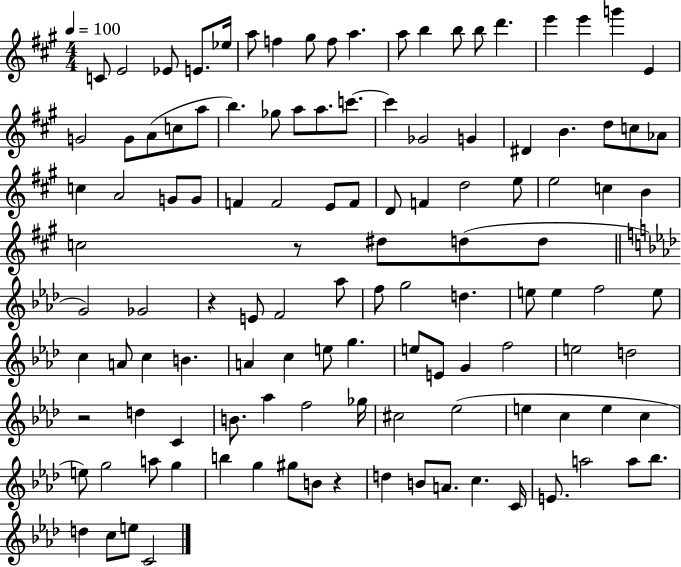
X:1
T:
M:4/4
L:1/8
Q:1/4=100
K:A
=C E4 _E =E3/2 _e/2 | a =f2 g =f a3 | a b2 b b d'3 | e'2 e'2 =g'2 E2 |
=G4 =G (A =c a | b3) _g a a3/2 =c'3/2- | =c'2 _G4 =G2 | ^D2 B3 =d =c _A |
=c2 A4 =G =G | =F2 =F4 E =F | D =F2 d4 e | e4 =c2 B2 |
=c4 z ^d (=d =d ||
K:Ab
G4) _G4 | z2 =E F4 a | f g4 =d3 | =e =e2 f4 =e |
c2 =A c2 =B3 | =A2 c2 =e g3 | =e =E G2 f4 | =e4 =d4 |
z4 =d2 C2 | =B3/2 a2 f4 _g/2 | ^c4 (e4 | =e2 c2 =e2 c2 |
=e) g4 =a g2 | =b2 g2 ^g =B z2 | =d2 =B =A3/2 c3 C/2 | =E3/2 =a4 =a b3/2 |
=d2 c =e C4 |]